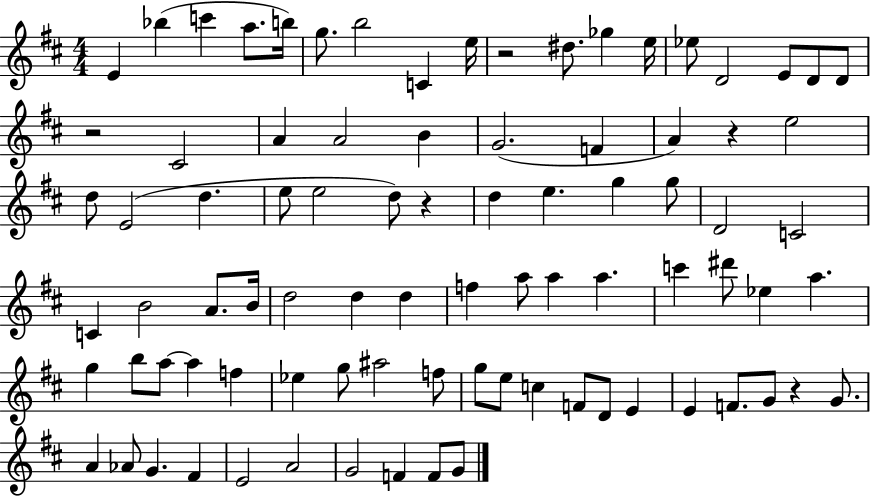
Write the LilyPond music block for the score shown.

{
  \clef treble
  \numericTimeSignature
  \time 4/4
  \key d \major
  e'4 bes''4( c'''4 a''8. b''16) | g''8. b''2 c'4 e''16 | r2 dis''8. ges''4 e''16 | ees''8 d'2 e'8 d'8 d'8 | \break r2 cis'2 | a'4 a'2 b'4 | g'2.( f'4 | a'4) r4 e''2 | \break d''8 e'2( d''4. | e''8 e''2 d''8) r4 | d''4 e''4. g''4 g''8 | d'2 c'2 | \break c'4 b'2 a'8. b'16 | d''2 d''4 d''4 | f''4 a''8 a''4 a''4. | c'''4 dis'''8 ees''4 a''4. | \break g''4 b''8 a''8~ a''4 f''4 | ees''4 g''8 ais''2 f''8 | g''8 e''8 c''4 f'8 d'8 e'4 | e'4 f'8. g'8 r4 g'8. | \break a'4 aes'8 g'4. fis'4 | e'2 a'2 | g'2 f'4 f'8 g'8 | \bar "|."
}